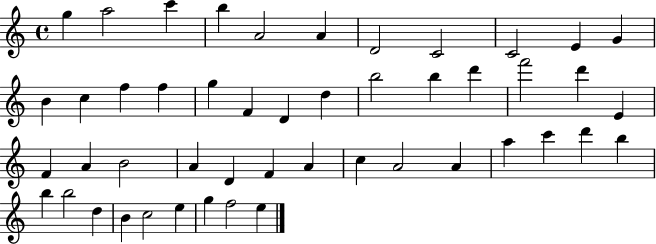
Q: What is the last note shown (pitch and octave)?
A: E5